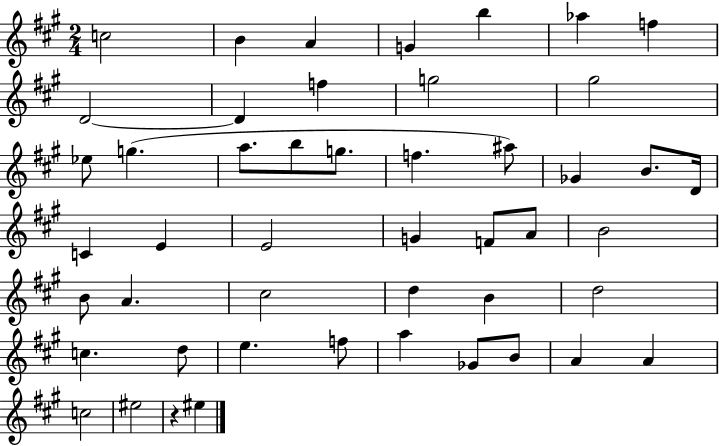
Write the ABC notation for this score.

X:1
T:
M:2/4
L:1/8
K:A
=c4 | B2 A2 | =G2 b2 | _a2 =f2 |
D4- | D2 =f2 | =g4 | g4 |
_e (=g3 | a3/2 b =g3/2 | =f3 ^a) | _G2 B3/2 D/2 |
=C2 E2 | E4 | =G2 =F A | B4 |
B A3 | c4 | d2 B2 | d4 |
=c3 d | e3 =f | a2 _G B | A2 A2 |
=c4 | ^e4 | z2 ^e2 |]